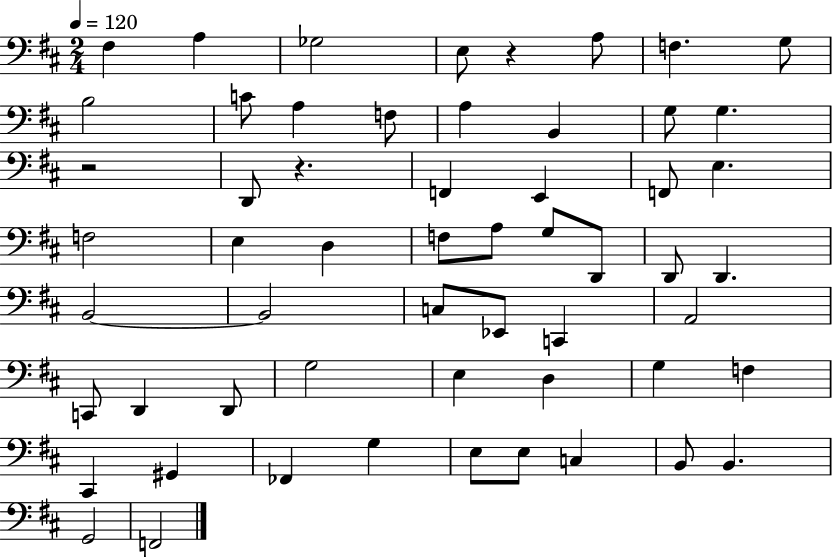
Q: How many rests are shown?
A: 3